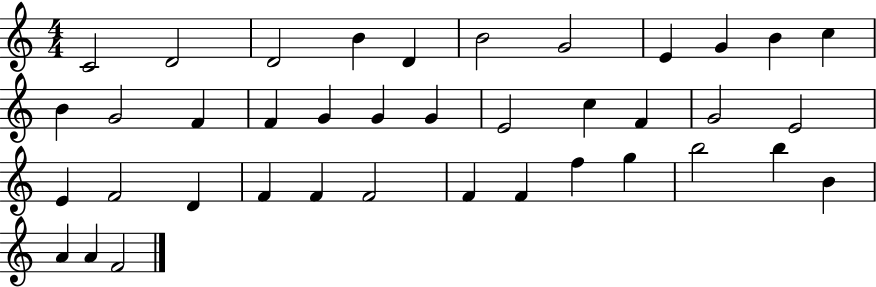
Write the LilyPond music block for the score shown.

{
  \clef treble
  \numericTimeSignature
  \time 4/4
  \key c \major
  c'2 d'2 | d'2 b'4 d'4 | b'2 g'2 | e'4 g'4 b'4 c''4 | \break b'4 g'2 f'4 | f'4 g'4 g'4 g'4 | e'2 c''4 f'4 | g'2 e'2 | \break e'4 f'2 d'4 | f'4 f'4 f'2 | f'4 f'4 f''4 g''4 | b''2 b''4 b'4 | \break a'4 a'4 f'2 | \bar "|."
}